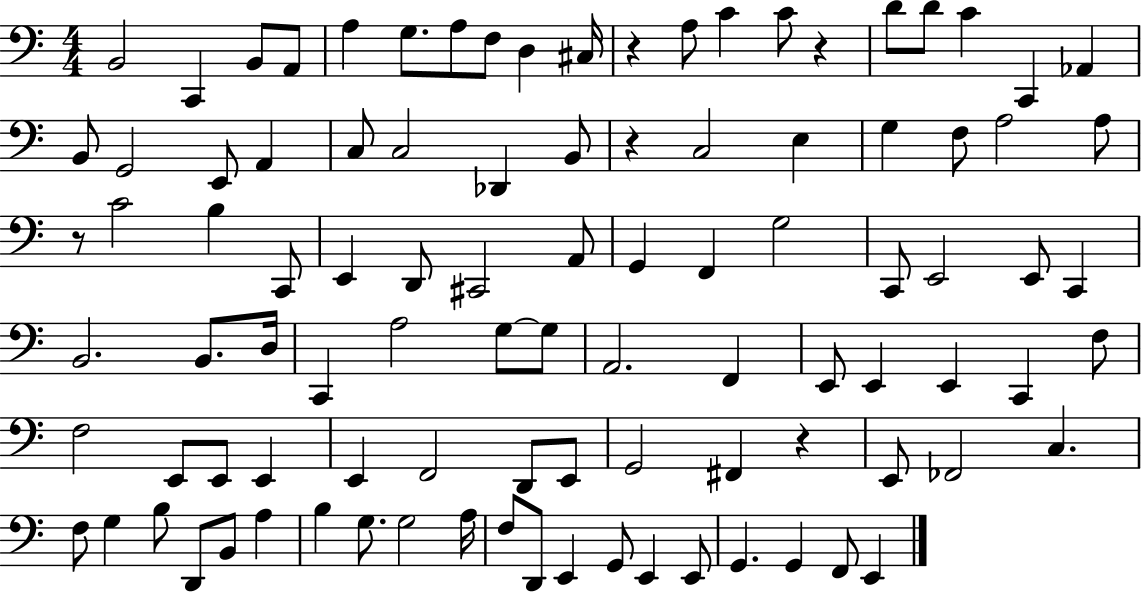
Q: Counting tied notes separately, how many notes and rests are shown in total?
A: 98